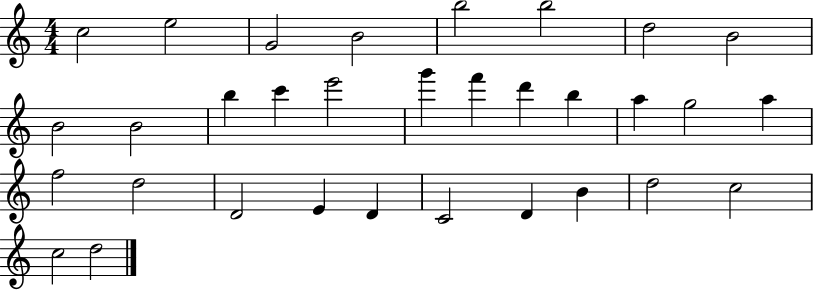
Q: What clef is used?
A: treble